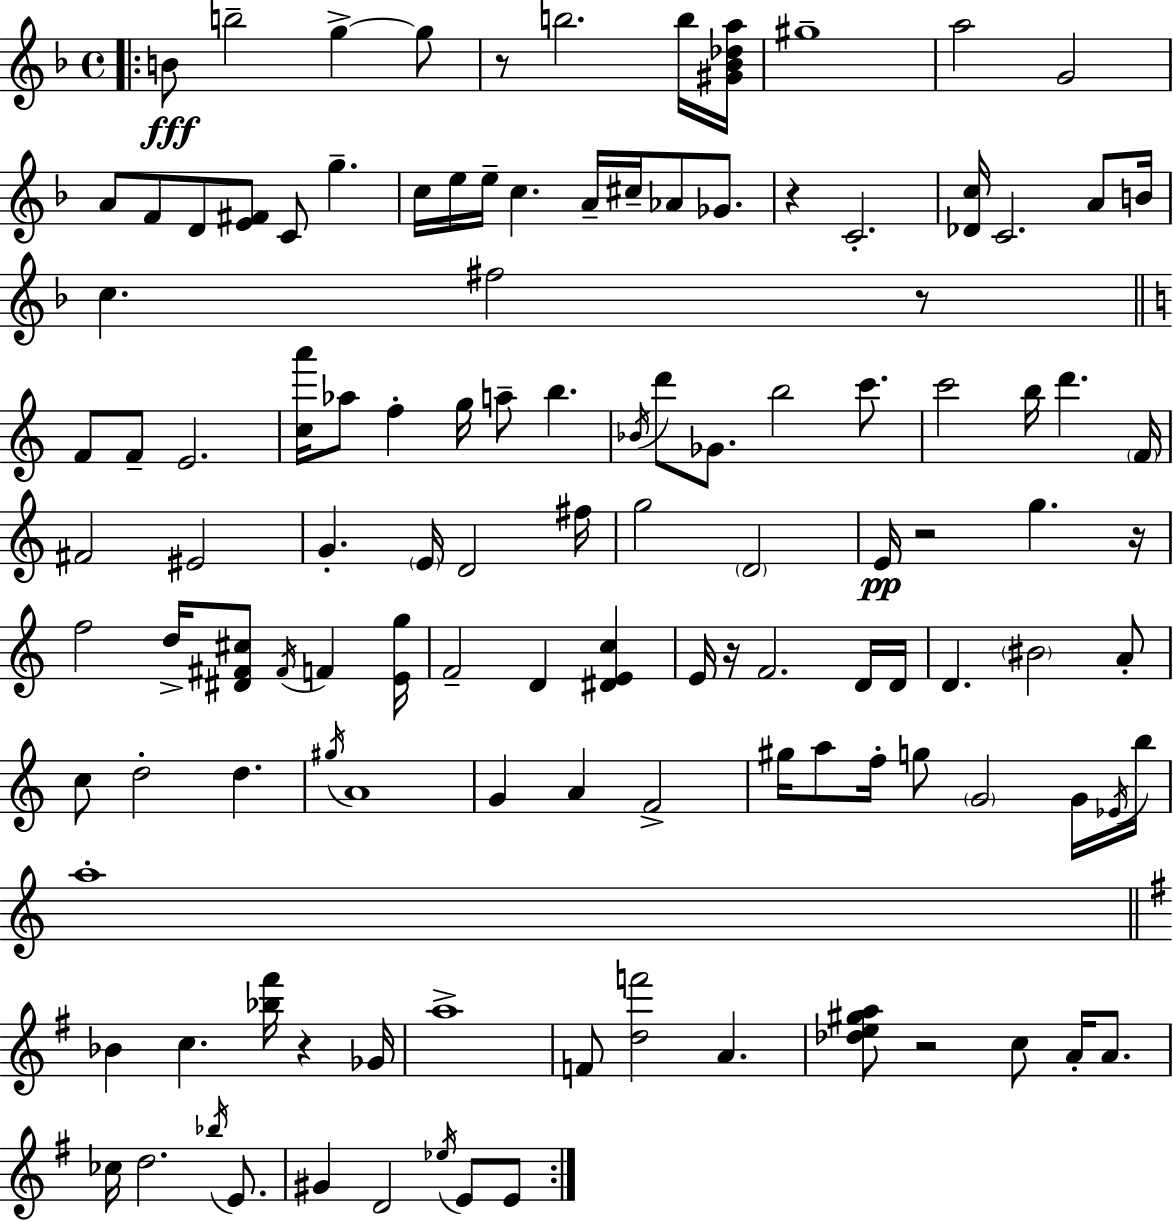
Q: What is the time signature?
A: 4/4